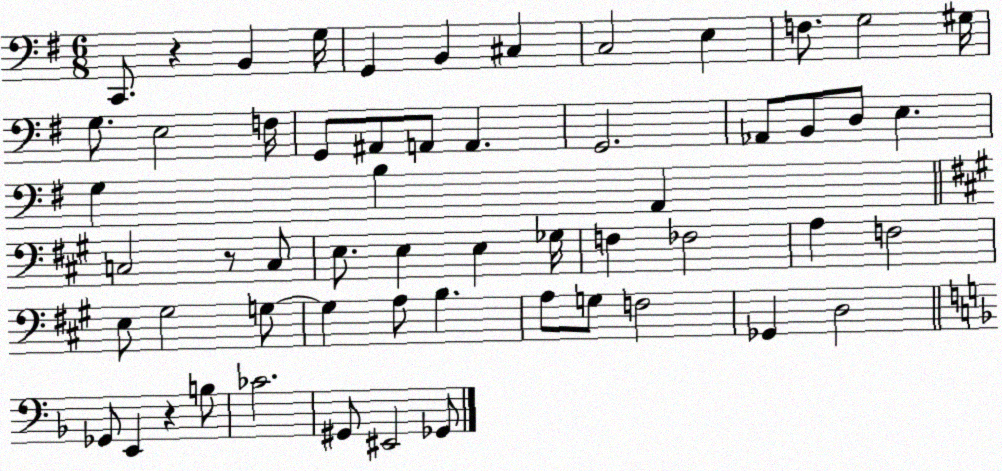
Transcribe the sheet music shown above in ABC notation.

X:1
T:
M:6/8
L:1/8
K:G clef=bass
C,,3/2 z2 B,,2 G,/2 | G,,2 B,,2 ^C,2 | C,4 E,2 | =F,3/2 G,4 ^G,/2 |
G,3/2 E,4 =F,/2 | G,, ^A,, =A,, =A,,3 | G,,6 | _A,, B,, D, E,3 |
G,2 B,2 A,,2 ||
K:A clef=bass
=C,4 z =C, | E,3/2 E,2 E,2 _G,/2 | =F,2 _F,4 | A,2 =F,4 |
E, G,4 =G,- | =G,2 A, B,3 | A, =G, =F,4 | _G,,2 D,4 ||
K:F clef=bass
_G,, E,,2 z2 =B, | _C6 | ^G,, ^E,,4 _G,, |]